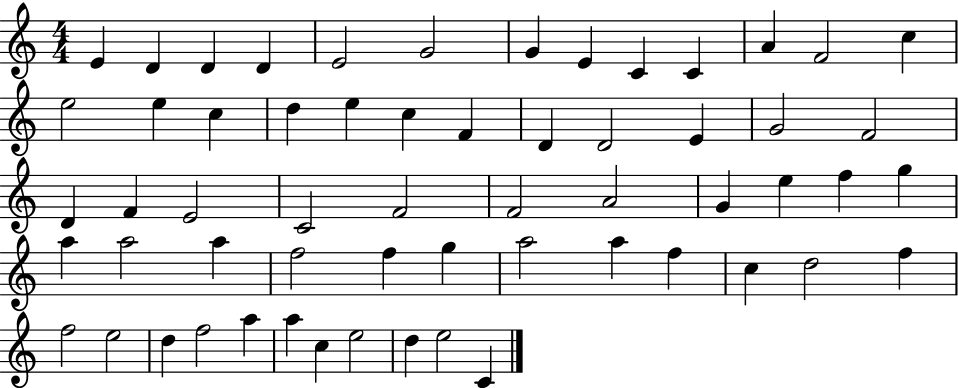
E4/q D4/q D4/q D4/q E4/h G4/h G4/q E4/q C4/q C4/q A4/q F4/h C5/q E5/h E5/q C5/q D5/q E5/q C5/q F4/q D4/q D4/h E4/q G4/h F4/h D4/q F4/q E4/h C4/h F4/h F4/h A4/h G4/q E5/q F5/q G5/q A5/q A5/h A5/q F5/h F5/q G5/q A5/h A5/q F5/q C5/q D5/h F5/q F5/h E5/h D5/q F5/h A5/q A5/q C5/q E5/h D5/q E5/h C4/q